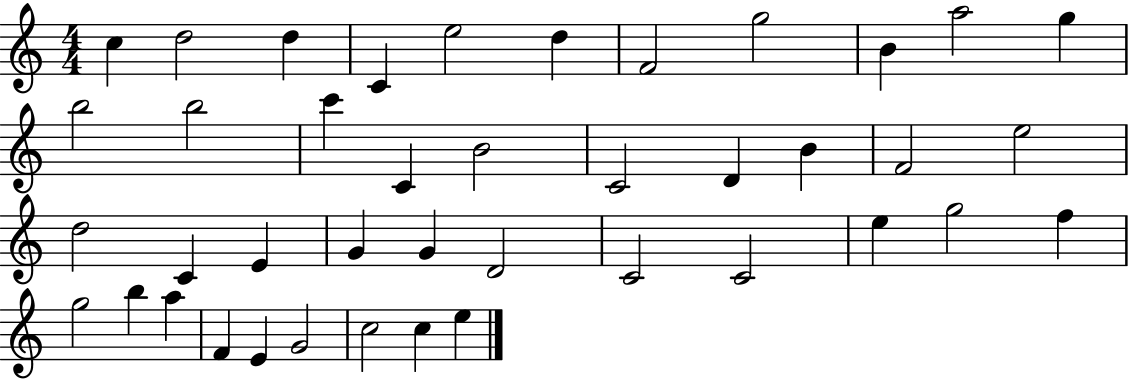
C5/q D5/h D5/q C4/q E5/h D5/q F4/h G5/h B4/q A5/h G5/q B5/h B5/h C6/q C4/q B4/h C4/h D4/q B4/q F4/h E5/h D5/h C4/q E4/q G4/q G4/q D4/h C4/h C4/h E5/q G5/h F5/q G5/h B5/q A5/q F4/q E4/q G4/h C5/h C5/q E5/q